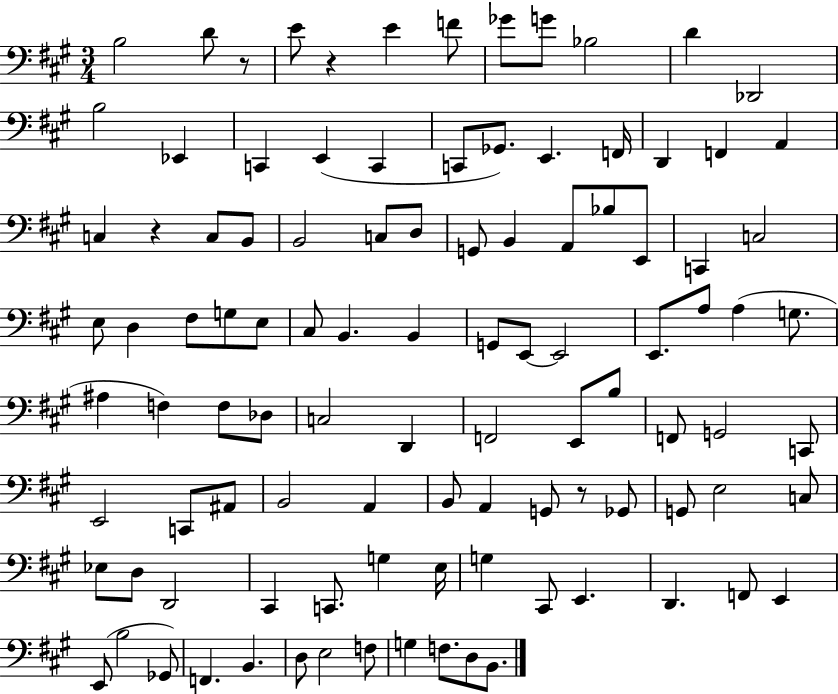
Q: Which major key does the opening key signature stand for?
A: A major